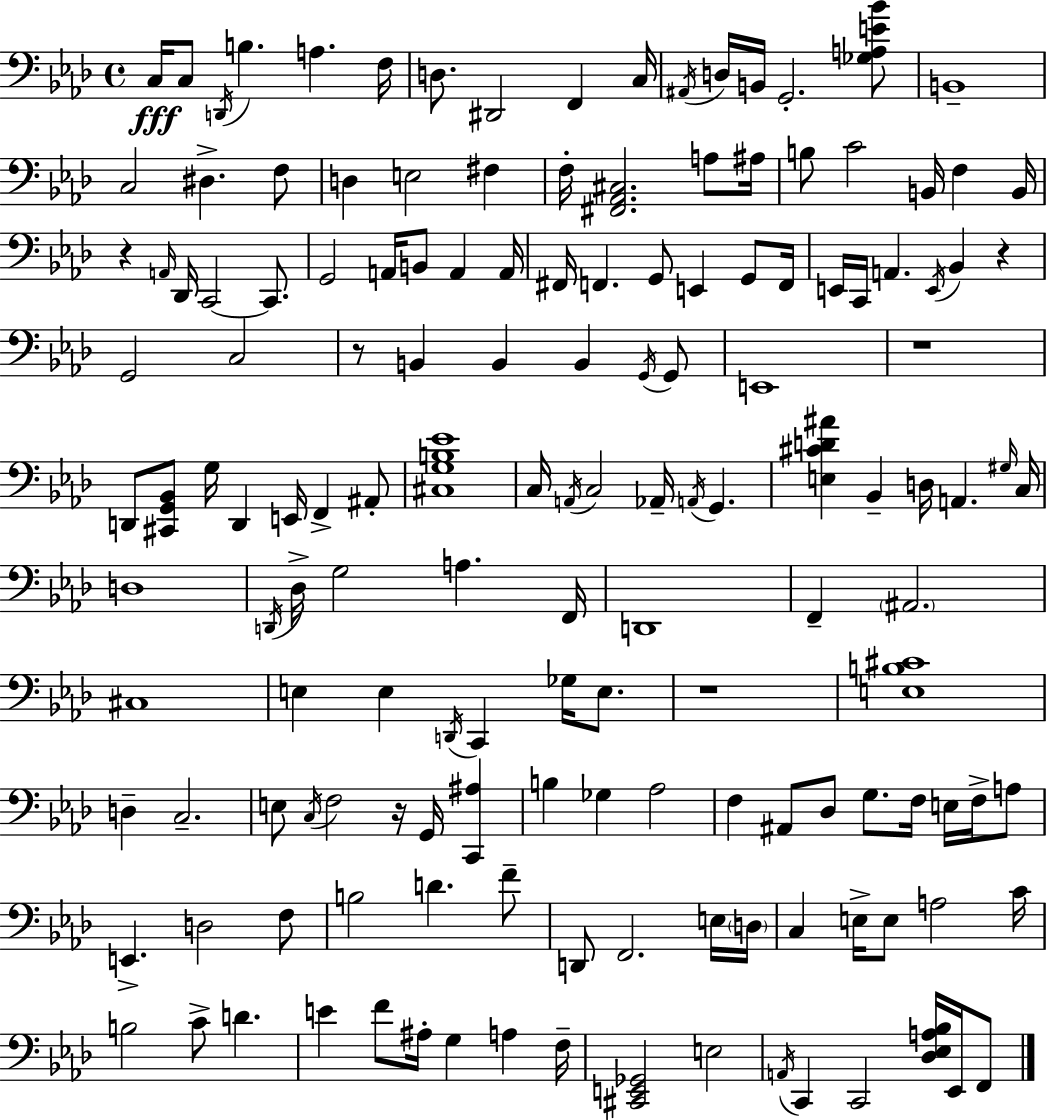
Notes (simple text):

C3/s C3/e {D2/s} B3/q. A3/q. F3/s D3/e. D#2/h F2/q C3/s {A#2/s} D3/s B2/s G2/h. [Gb3,A3,E4,Bb4]/e B2/w C3/h D#3/q. F3/e D3/q E3/h F#3/q F3/s [F#2,Ab2,C#3]/h. A3/e A#3/s B3/e C4/h B2/s F3/q B2/s R/q {A2/s} Db2/s C2/h C2/e. G2/h A2/s B2/e A2/q A2/s F#2/s F2/q. G2/e E2/q G2/e F2/s E2/s C2/s A2/q. {E2/s} Bb2/q R/q G2/h C3/h R/e B2/q B2/q B2/q {G2/s} G2/e E2/w R/w D2/e [C#2,G2,Bb2]/e G3/s D2/q E2/s F2/q A#2/e [C#3,G3,B3,Eb4]/w C3/s {A2/s} C3/h Ab2/s {A2/s} G2/q. [E3,C#4,D4,A#4]/q Bb2/q D3/s A2/q. {G#3/s} C3/s D3/w {D2/s} Db3/s G3/h A3/q. F2/s D2/w F2/q A#2/h. C#3/w E3/q E3/q {D2/s} C2/q Gb3/s E3/e. R/w [E3,B3,C#4]/w D3/q C3/h. E3/e {C3/s} F3/h R/s G2/s [C2,A#3]/q B3/q Gb3/q Ab3/h F3/q A#2/e Db3/e G3/e. F3/s E3/s F3/s A3/e E2/q. D3/h F3/e B3/h D4/q. F4/e D2/e F2/h. E3/s D3/s C3/q E3/s E3/e A3/h C4/s B3/h C4/e D4/q. E4/q F4/e A#3/s G3/q A3/q F3/s [C#2,E2,Gb2]/h E3/h {A2/s} C2/q C2/h [Db3,Eb3,A3,Bb3]/s Eb2/s F2/e